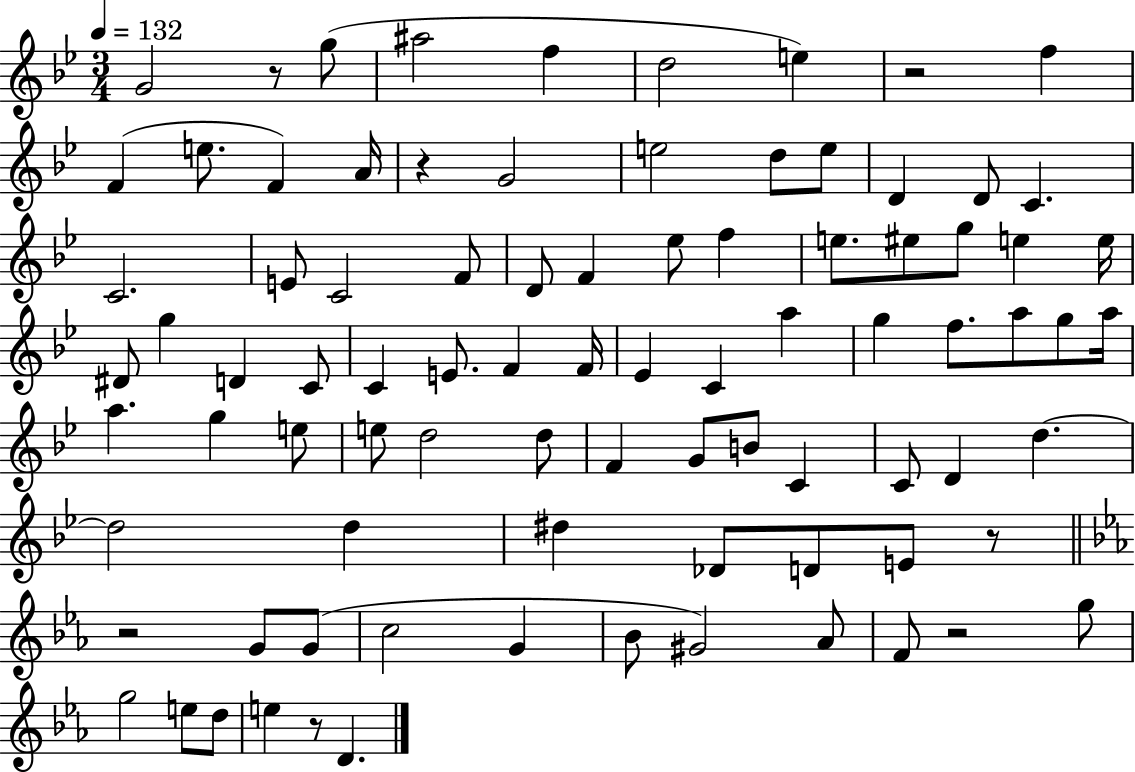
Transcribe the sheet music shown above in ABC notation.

X:1
T:
M:3/4
L:1/8
Q:1/4=132
K:Bb
G4 z (g | ^a4 f2 | d4 =e2) | z4 f2 |
(F2 =e3/2 F2) A/2 | z2 G4 | =e4 d =e | D2 D C3 |
C6 | =E C4 F | D F2 e f2 | =e3/2 ^e g =e2 =e/2 |
^D g2 =D2 C | C2 =E3/2 F2 F/2 | E2 C2 a2 | g2 f3/2 a g a/2 |
a3 g2 =e | =e d4 d | F2 G =B C2 | C D2 d3- |
d4 d2 | ^d2 _D =D =E z ||
K:Eb
z4 G (G | c4 G2 | B ^G4) A | F z4 g |
g4 =e d | =e2 z D3 |]